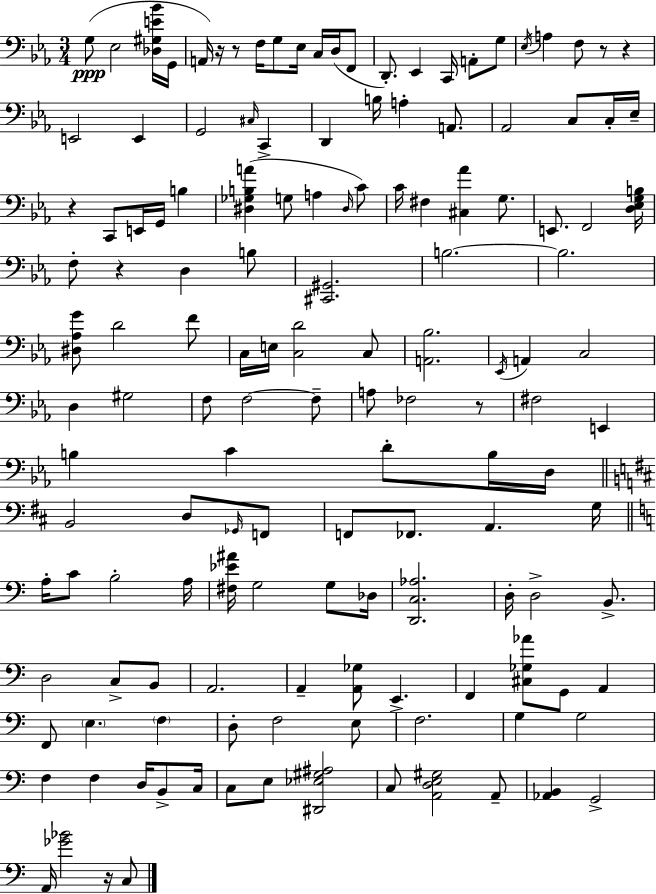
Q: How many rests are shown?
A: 8